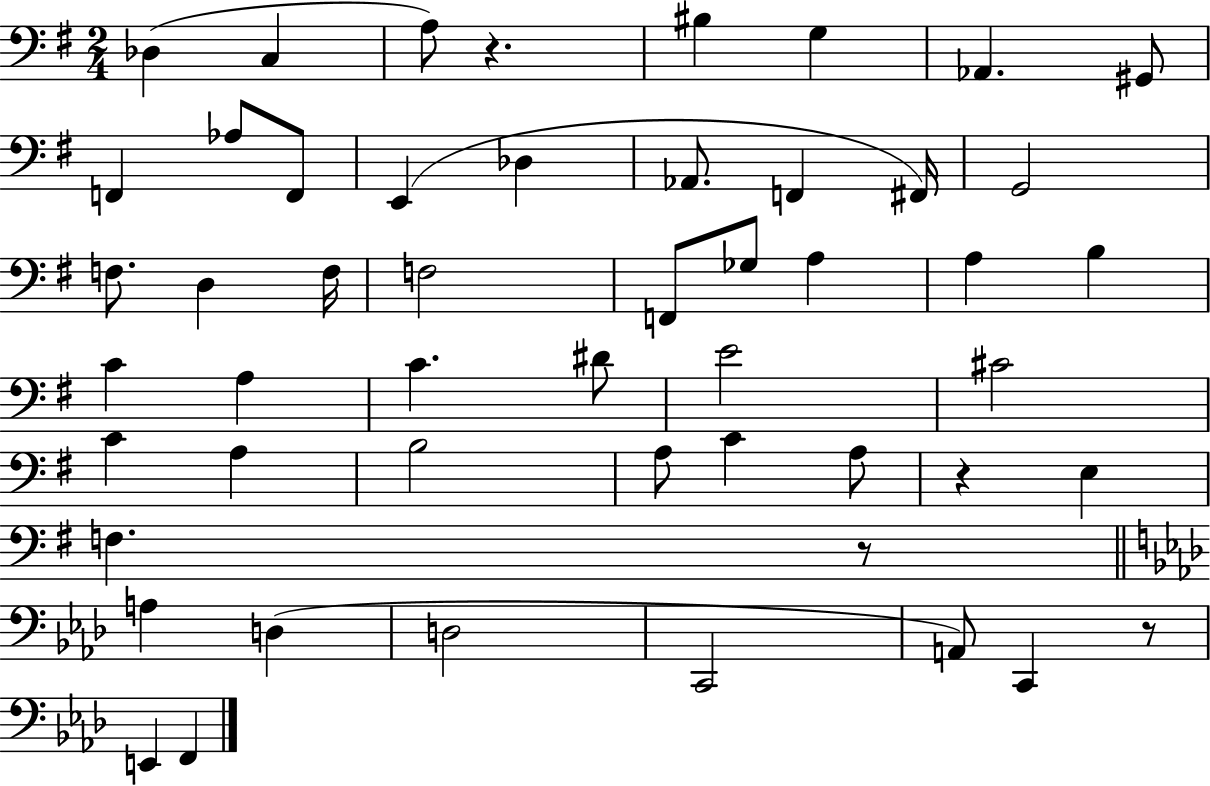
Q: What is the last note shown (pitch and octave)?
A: F2